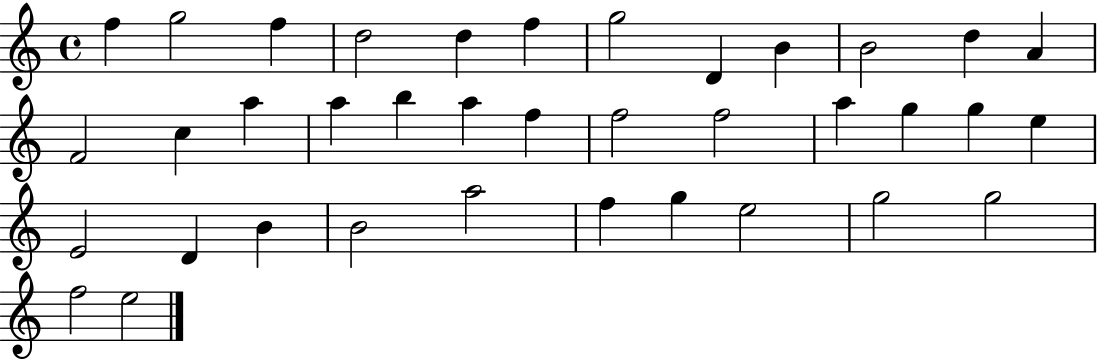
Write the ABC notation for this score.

X:1
T:
M:C
L:1/8
K:C
f2 g4 f2 | d4 d2 f2 | g4 D2 B2 | B4 d2 A2 |
F4 c2 a2 | a2 b2 a2 f2 | f4 f4 | a2 g2 g2 e2 |
E4 D2 B2 | B4 a4 | f2 g2 e4 | g4 g4 |
f4 e4 |]